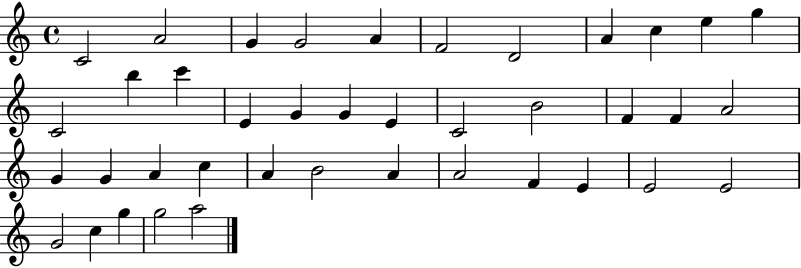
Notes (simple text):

C4/h A4/h G4/q G4/h A4/q F4/h D4/h A4/q C5/q E5/q G5/q C4/h B5/q C6/q E4/q G4/q G4/q E4/q C4/h B4/h F4/q F4/q A4/h G4/q G4/q A4/q C5/q A4/q B4/h A4/q A4/h F4/q E4/q E4/h E4/h G4/h C5/q G5/q G5/h A5/h